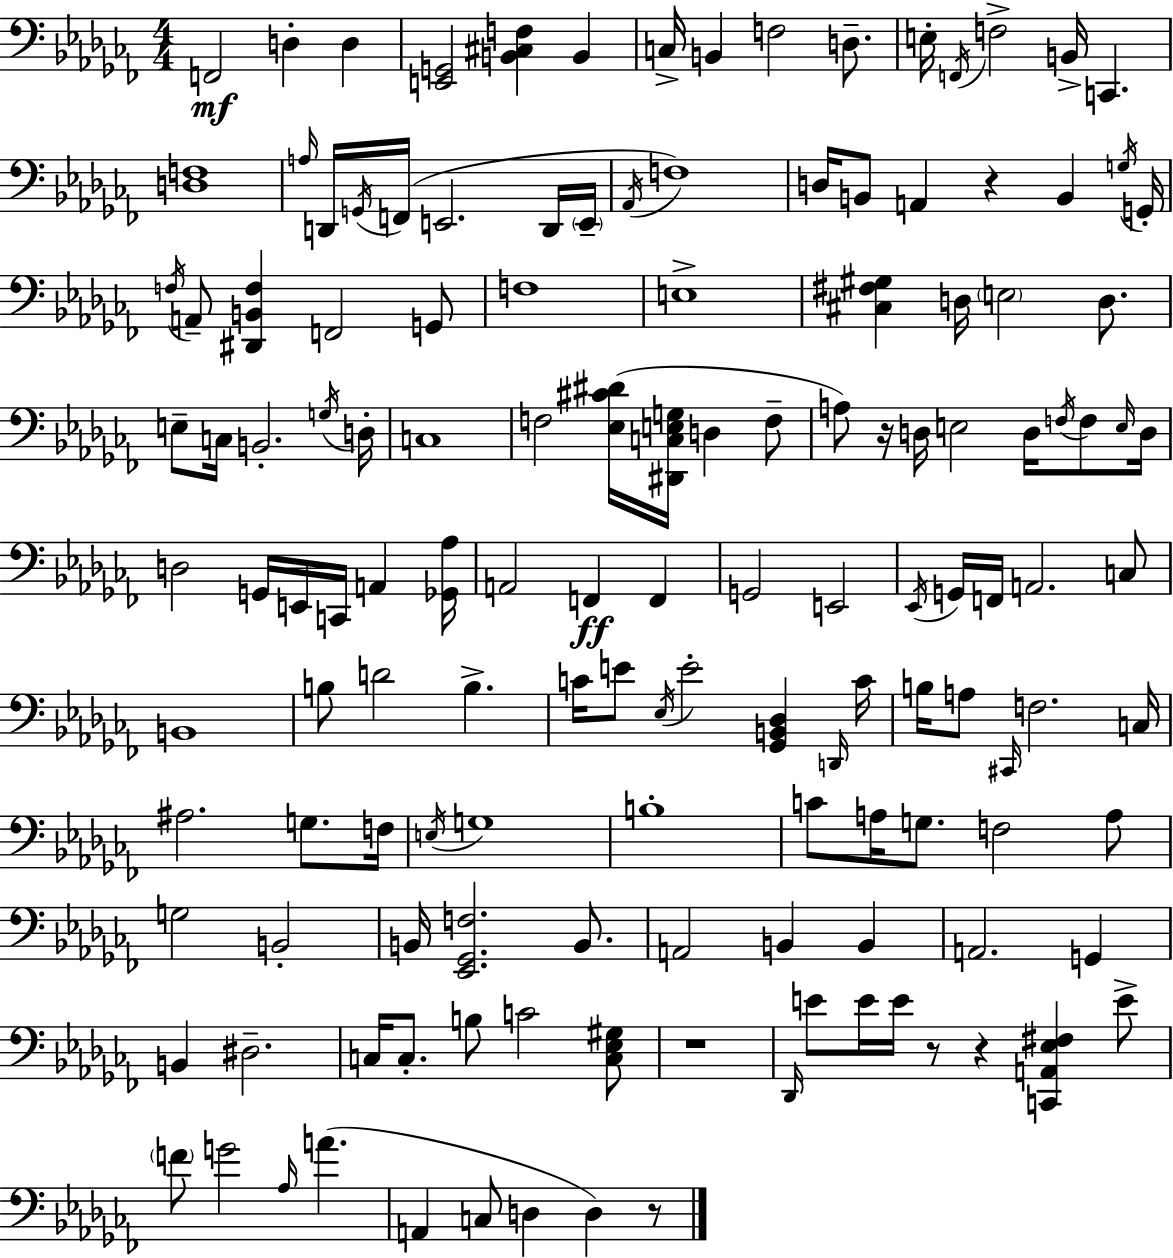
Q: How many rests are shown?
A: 6